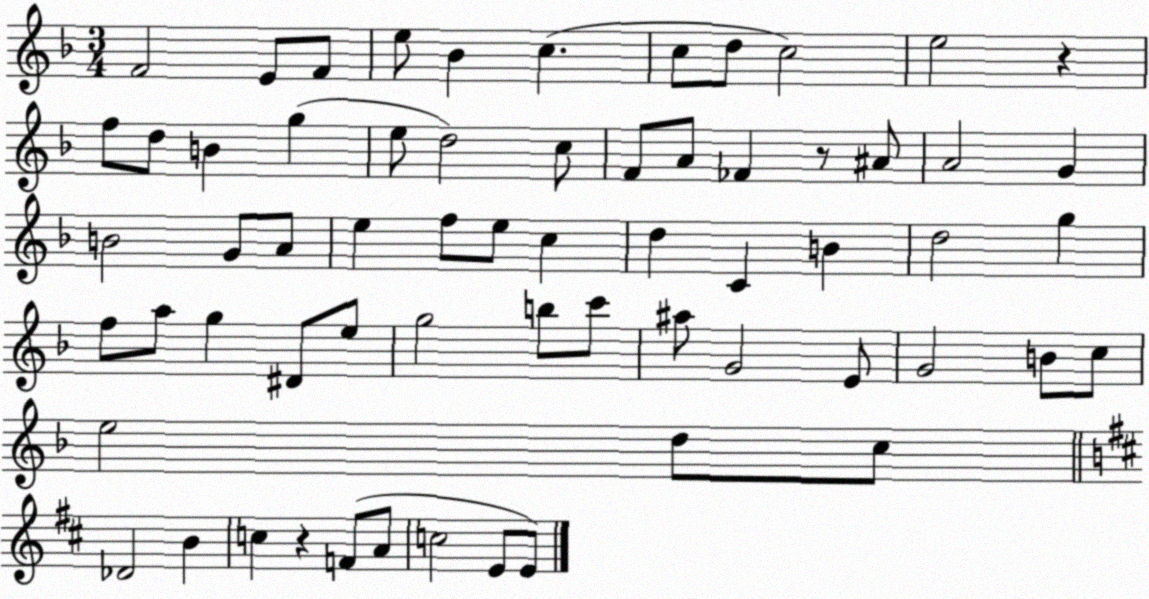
X:1
T:
M:3/4
L:1/8
K:F
F4 E F | e B2 (c3 | c d c4) | e4 z2 |
f d =B2 (g2 | e d4) c | F A _F2 z ^A | A4 G2 |
=B4 G A | e2 f e c2 | d2 C2 =B2 | d4 g2 |
f a g2 ^D e | g4 =b c' | ^a G4 E | G4 =B c |
e4 d c ||
K:D
_D4 B2 | =c2 z2 (=F A | =c4 E E) |]